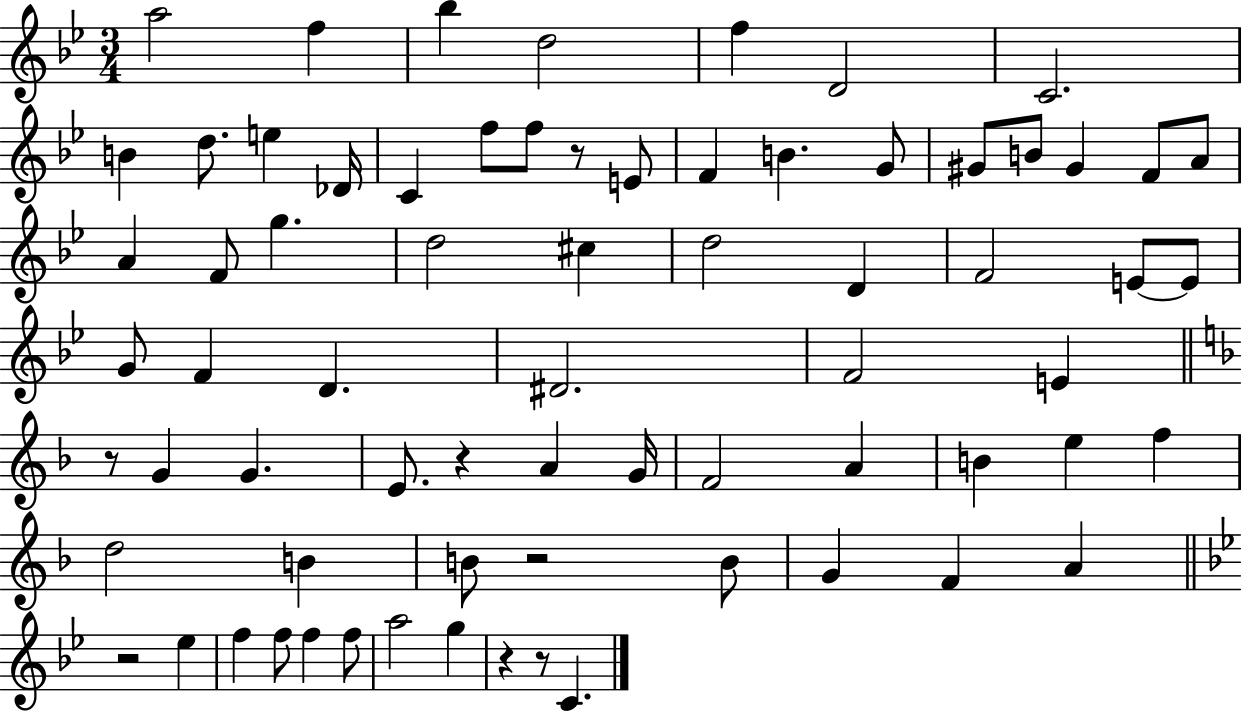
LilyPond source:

{
  \clef treble
  \numericTimeSignature
  \time 3/4
  \key bes \major
  a''2 f''4 | bes''4 d''2 | f''4 d'2 | c'2. | \break b'4 d''8. e''4 des'16 | c'4 f''8 f''8 r8 e'8 | f'4 b'4. g'8 | gis'8 b'8 gis'4 f'8 a'8 | \break a'4 f'8 g''4. | d''2 cis''4 | d''2 d'4 | f'2 e'8~ e'8 | \break g'8 f'4 d'4. | dis'2. | f'2 e'4 | \bar "||" \break \key d \minor r8 g'4 g'4. | e'8. r4 a'4 g'16 | f'2 a'4 | b'4 e''4 f''4 | \break d''2 b'4 | b'8 r2 b'8 | g'4 f'4 a'4 | \bar "||" \break \key bes \major r2 ees''4 | f''4 f''8 f''4 f''8 | a''2 g''4 | r4 r8 c'4. | \break \bar "|."
}